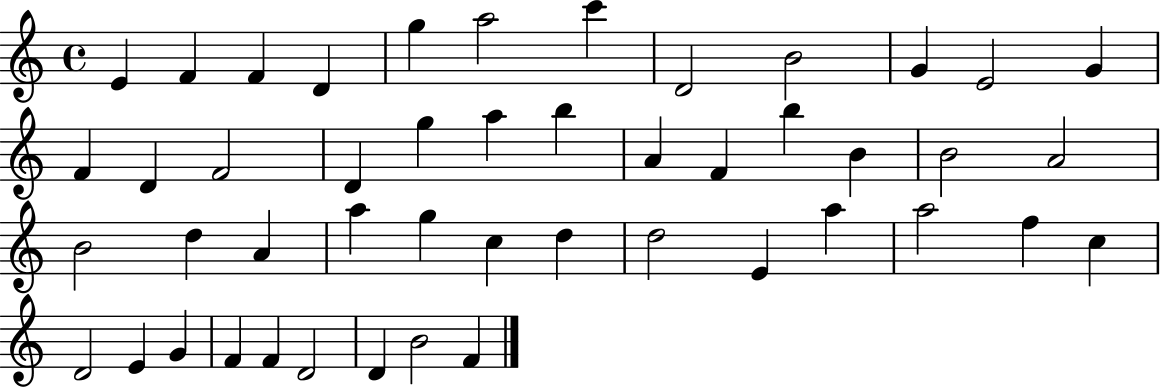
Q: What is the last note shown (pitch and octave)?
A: F4